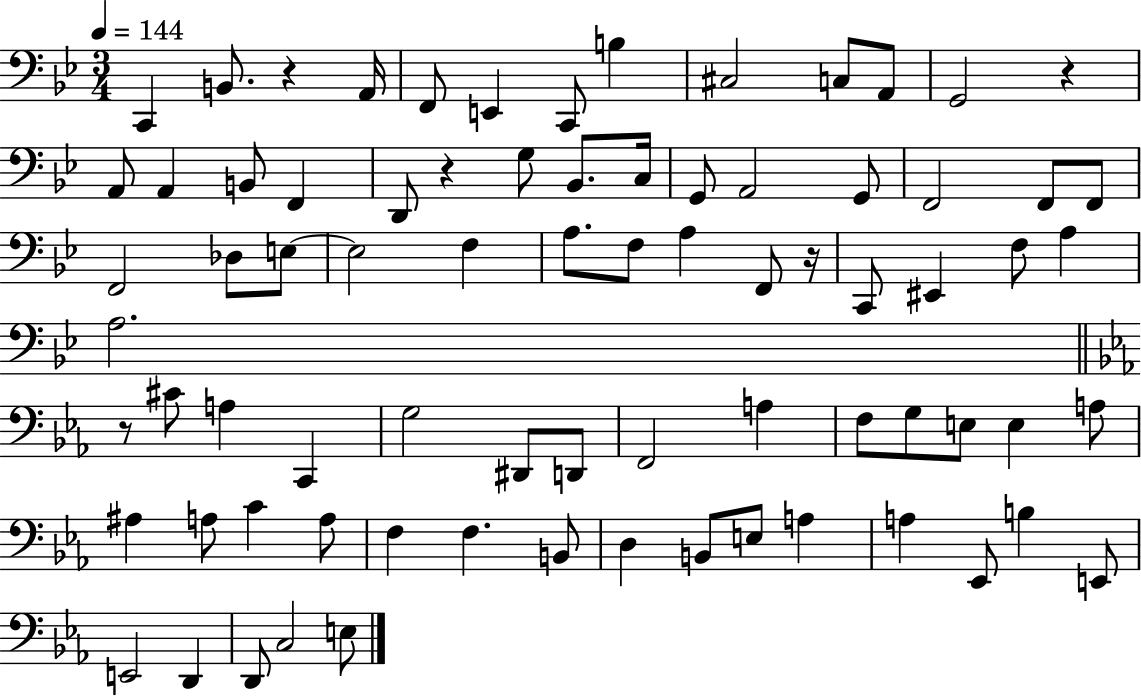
{
  \clef bass
  \numericTimeSignature
  \time 3/4
  \key bes \major
  \tempo 4 = 144
  c,4 b,8. r4 a,16 | f,8 e,4 c,8 b4 | cis2 c8 a,8 | g,2 r4 | \break a,8 a,4 b,8 f,4 | d,8 r4 g8 bes,8. c16 | g,8 a,2 g,8 | f,2 f,8 f,8 | \break f,2 des8 e8~ | e2 f4 | a8. f8 a4 f,8 r16 | c,8 eis,4 f8 a4 | \break a2. | \bar "||" \break \key ees \major r8 cis'8 a4 c,4 | g2 dis,8 d,8 | f,2 a4 | f8 g8 e8 e4 a8 | \break ais4 a8 c'4 a8 | f4 f4. b,8 | d4 b,8 e8 a4 | a4 ees,8 b4 e,8 | \break e,2 d,4 | d,8 c2 e8 | \bar "|."
}